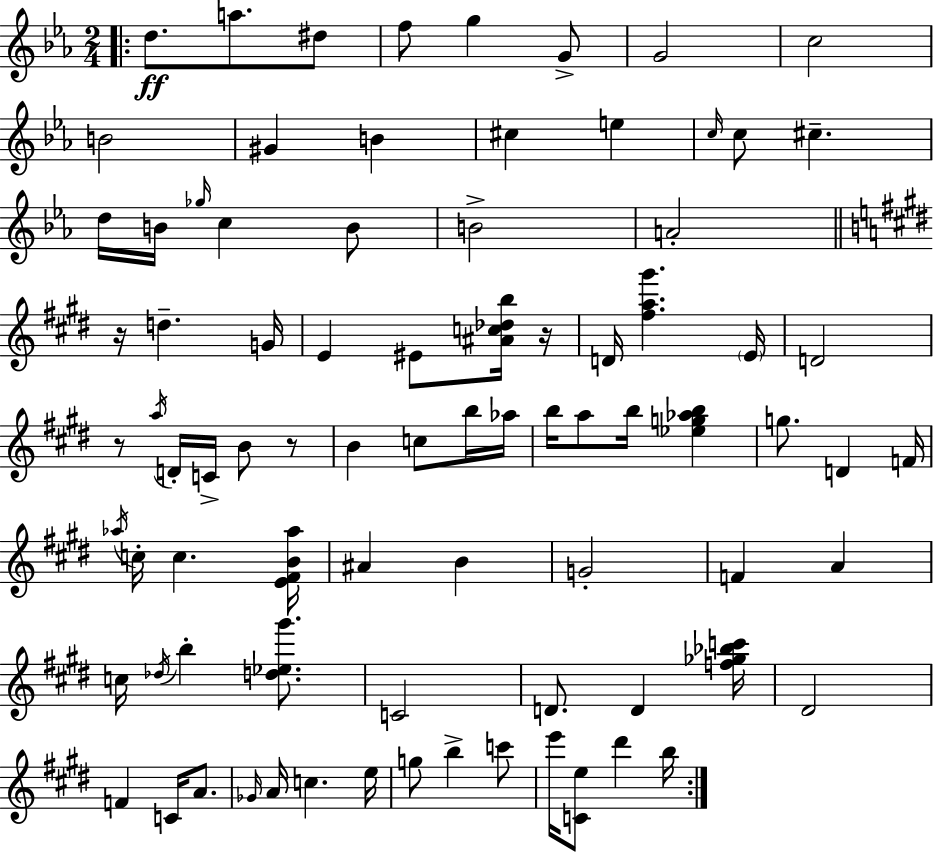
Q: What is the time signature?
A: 2/4